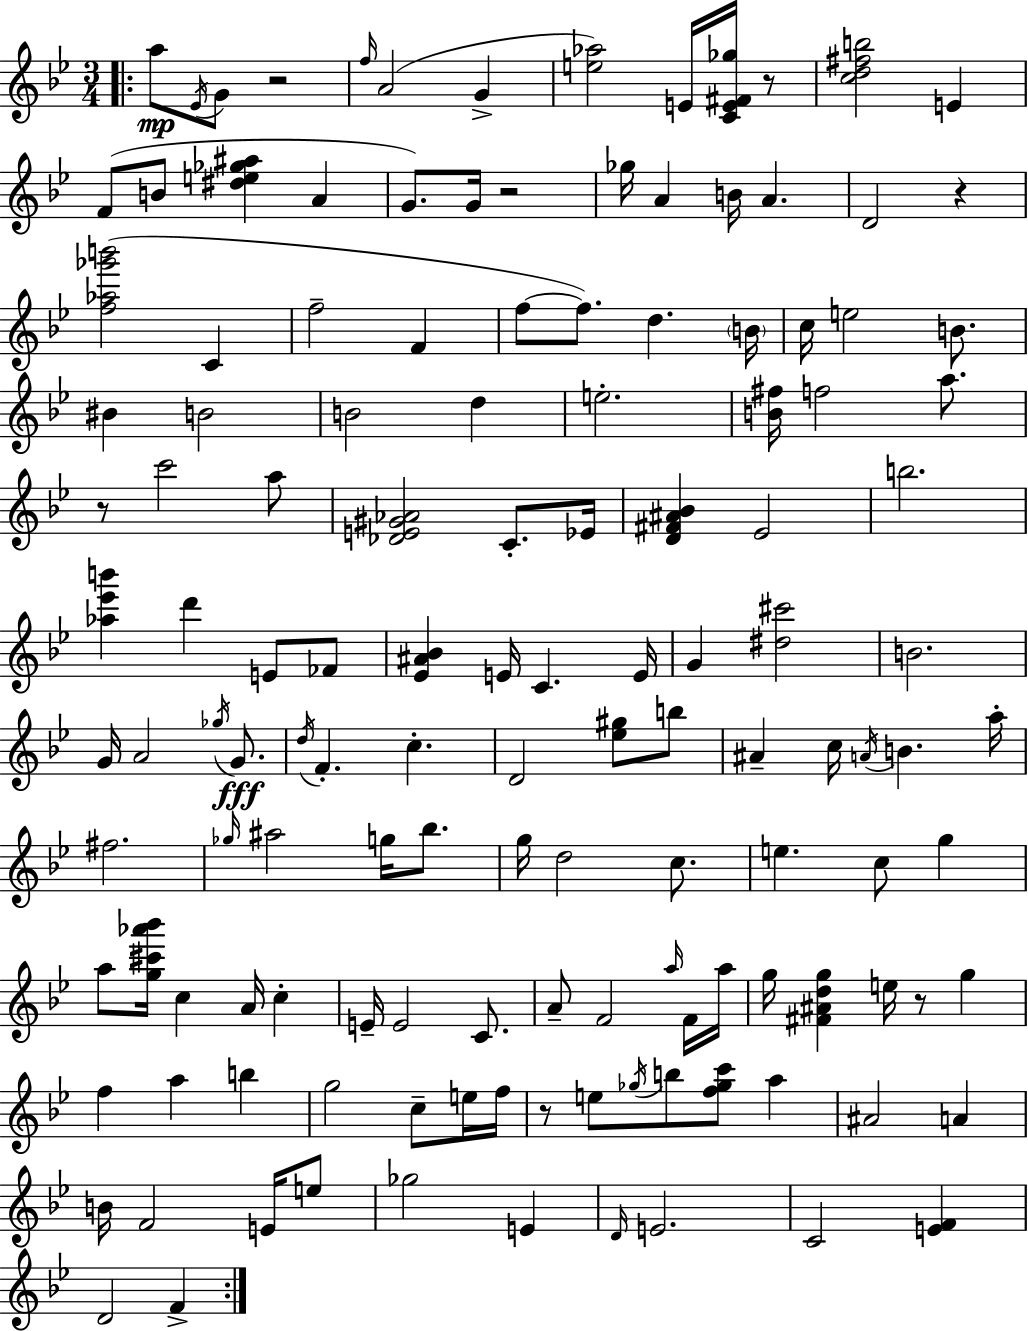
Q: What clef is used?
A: treble